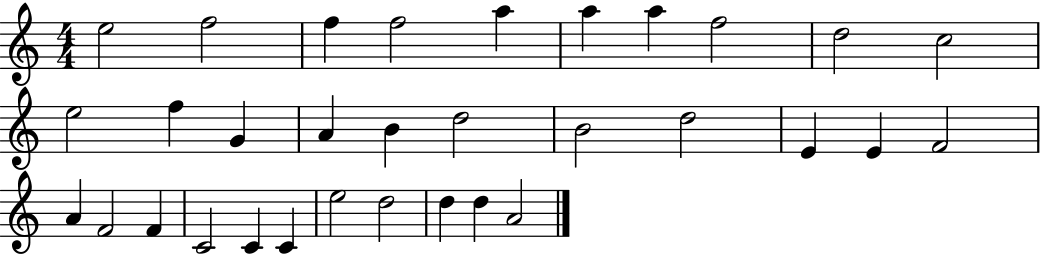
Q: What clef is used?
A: treble